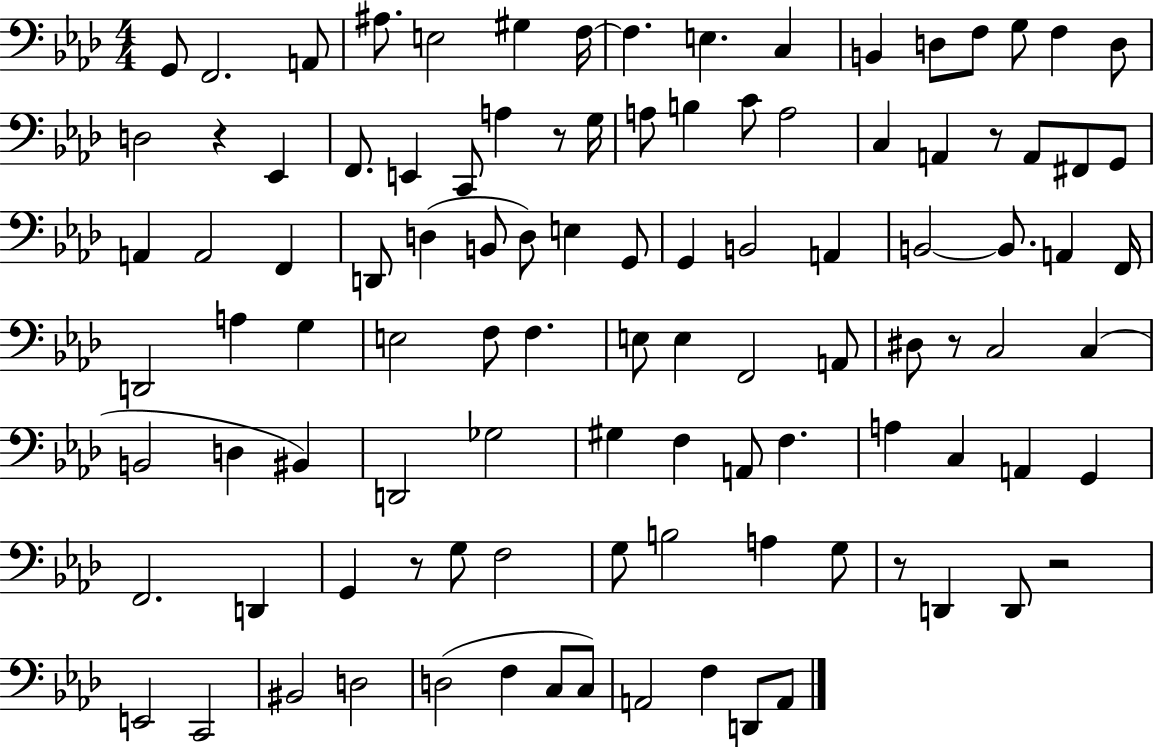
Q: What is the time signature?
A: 4/4